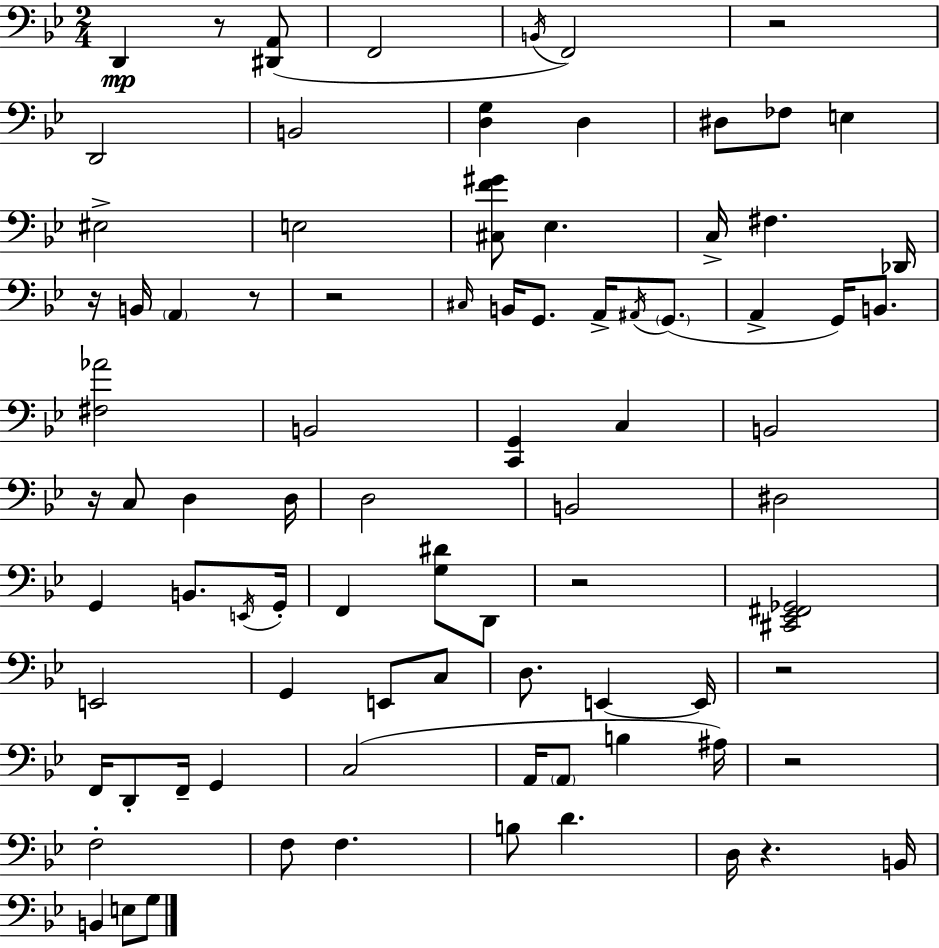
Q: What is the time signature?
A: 2/4